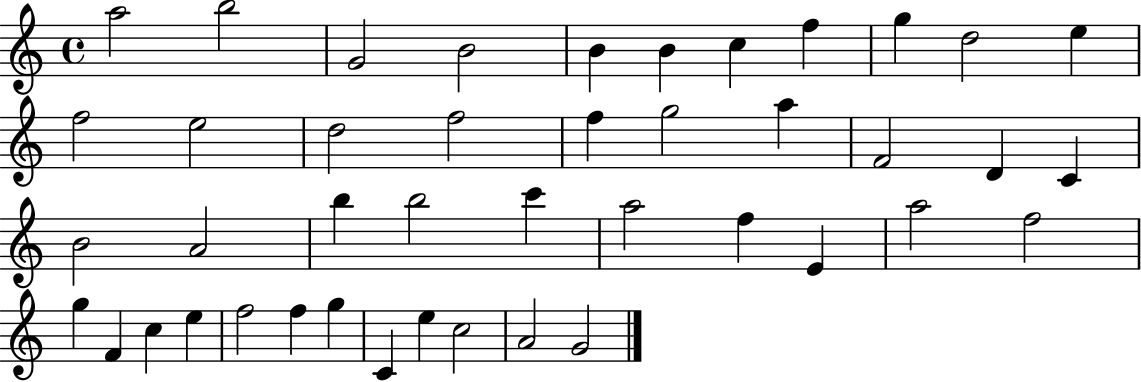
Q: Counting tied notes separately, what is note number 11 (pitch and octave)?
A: E5